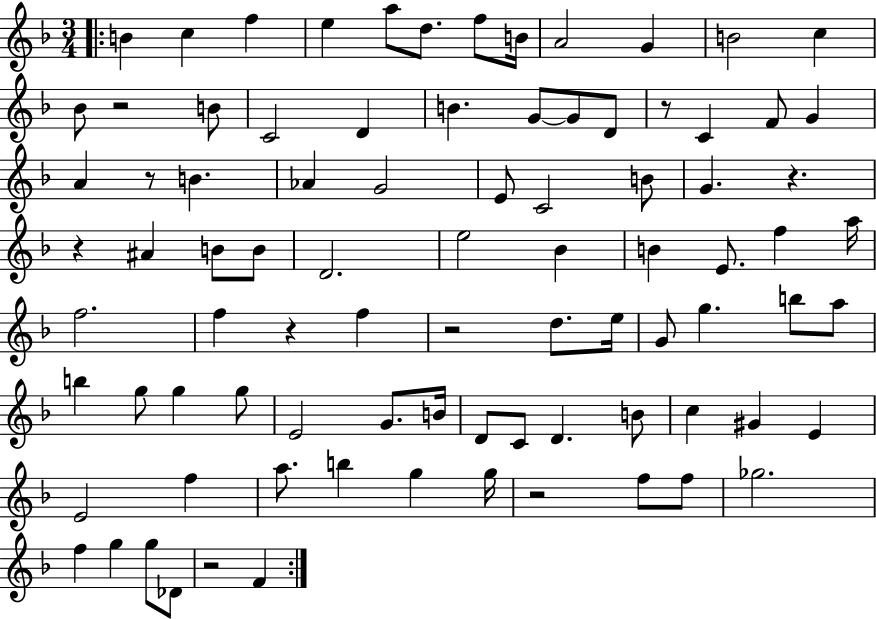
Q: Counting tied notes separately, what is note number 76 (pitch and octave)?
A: G5